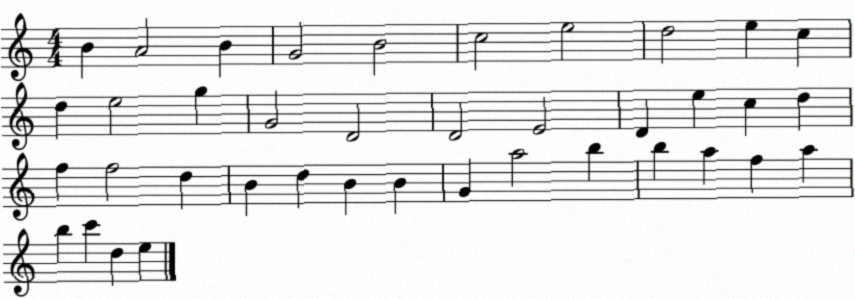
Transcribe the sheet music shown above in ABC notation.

X:1
T:
M:4/4
L:1/8
K:C
B2 A4 B2 | G4 B4 | c4 e4 | d4 e2 c2 |
d2 e4 g2 | G4 D4 | D4 E4 | D2 e2 c2 d2 |
f2 f4 d2 | B2 d2 B2 B2 | G2 a4 b2 | b2 a2 f2 a2 |
b2 c'2 d2 e2 |]